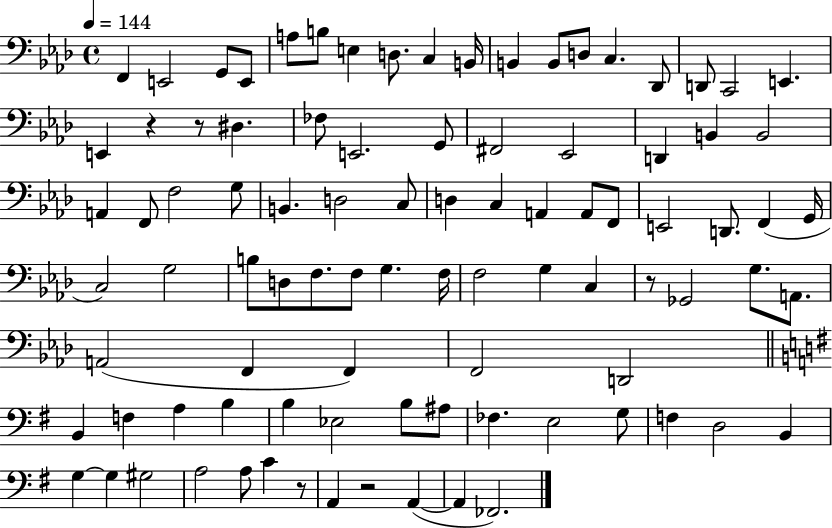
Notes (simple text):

F2/q E2/h G2/e E2/e A3/e B3/e E3/q D3/e. C3/q B2/s B2/q B2/e D3/e C3/q. Db2/e D2/e C2/h E2/q. E2/q R/q R/e D#3/q. Fb3/e E2/h. G2/e F#2/h Eb2/h D2/q B2/q B2/h A2/q F2/e F3/h G3/e B2/q. D3/h C3/e D3/q C3/q A2/q A2/e F2/e E2/h D2/e. F2/q G2/s C3/h G3/h B3/e D3/e F3/e. F3/e G3/q. F3/s F3/h G3/q C3/q R/e Gb2/h G3/e. A2/e. A2/h F2/q F2/q F2/h D2/h B2/q F3/q A3/q B3/q B3/q Eb3/h B3/e A#3/e Fb3/q. E3/h G3/e F3/q D3/h B2/q G3/q G3/q G#3/h A3/h A3/e C4/q R/e A2/q R/h A2/q A2/q Fb2/h.